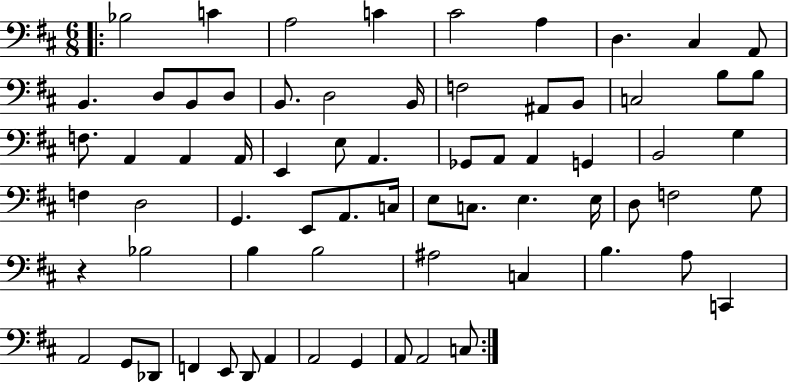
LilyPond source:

{
  \clef bass
  \numericTimeSignature
  \time 6/8
  \key d \major
  \repeat volta 2 { \bar ".|:" bes2 c'4 | a2 c'4 | cis'2 a4 | d4. cis4 a,8 | \break b,4. d8 b,8 d8 | b,8. d2 b,16 | f2 ais,8 b,8 | c2 b8 b8 | \break f8. a,4 a,4 a,16 | e,4 e8 a,4. | ges,8 a,8 a,4 g,4 | b,2 g4 | \break f4 d2 | g,4. e,8 a,8. c16 | e8 c8. e4. e16 | d8 f2 g8 | \break r4 bes2 | b4 b2 | ais2 c4 | b4. a8 c,4 | \break a,2 g,8 des,8 | f,4 e,8 d,8 a,4 | a,2 g,4 | a,8 a,2 c8 | \break }
}